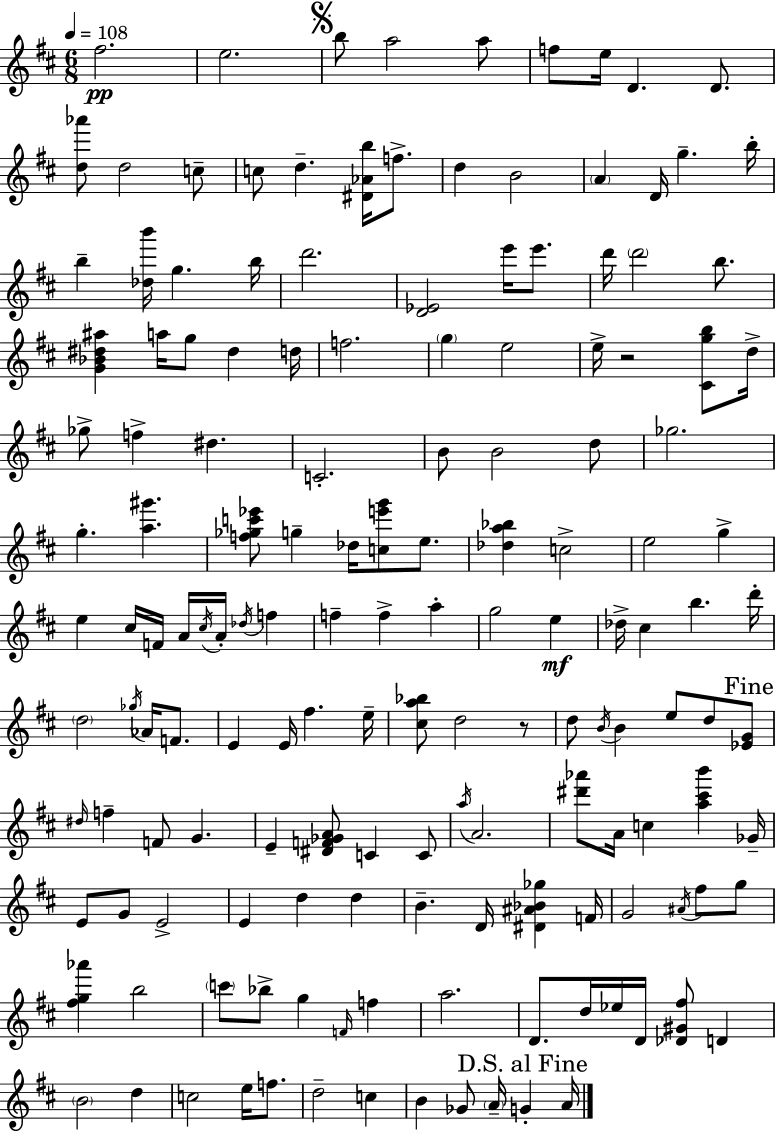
F#5/h. E5/h. B5/e A5/h A5/e F5/e E5/s D4/q. D4/e. [D5,Ab6]/e D5/h C5/e C5/e D5/q. [D#4,Ab4,B5]/s F5/e. D5/q B4/h A4/q D4/s G5/q. B5/s B5/q [Db5,B6]/s G5/q. B5/s D6/h. [D4,Eb4]/h E6/s E6/e. D6/s D6/h B5/e. [G4,Bb4,D#5,A#5]/q A5/s G5/e D#5/q D5/s F5/h. G5/q E5/h E5/s R/h [C#4,G5,B5]/e D5/s Gb5/e F5/q D#5/q. C4/h. B4/e B4/h D5/e Gb5/h. G5/q. [A5,G#6]/q. [F5,Gb5,C6,Eb6]/e G5/q Db5/s [C5,E6,G6]/e E5/e. [Db5,A5,Bb5]/q C5/h E5/h G5/q E5/q C#5/s F4/s A4/s {C#5/s} A4/s {Db5/s} F5/q F5/q F5/q A5/q G5/h E5/q Db5/s C#5/q B5/q. D6/s D5/h {Gb5/s} Ab4/s F4/e. E4/q E4/s F#5/q. E5/s [C#5,A5,Bb5]/e D5/h R/e D5/e {B4/s} B4/q E5/e D5/e [Eb4,G4]/e {D#5/s} F5/q F4/e G4/q. E4/q [D#4,F4,Gb4,A4]/e C4/q C4/e {A5/s} A4/h. [D#6,Ab6]/e A4/s C5/q [A5,C#6,B6]/q Gb4/s E4/e G4/e E4/h E4/q D5/q D5/q B4/q. D4/s [D#4,A#4,Bb4,Gb5]/q F4/s G4/h {A#4/s} F#5/e G5/e [F#5,G5,Ab6]/q B5/h C6/e Bb5/e G5/q {F4/s} F5/q A5/h. D4/e. D5/s Eb5/s D4/s [Db4,G#4,F#5]/e D4/q B4/h D5/q C5/h E5/s F5/e. D5/h C5/q B4/q Gb4/e A4/s G4/q A4/s